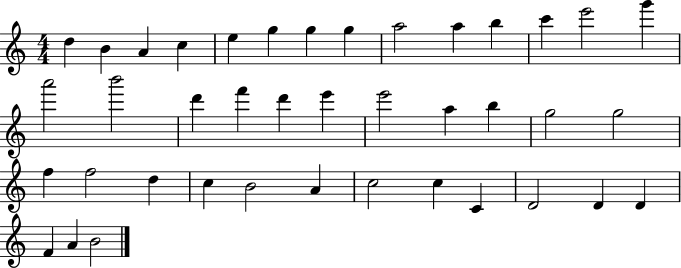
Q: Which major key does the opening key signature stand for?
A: C major